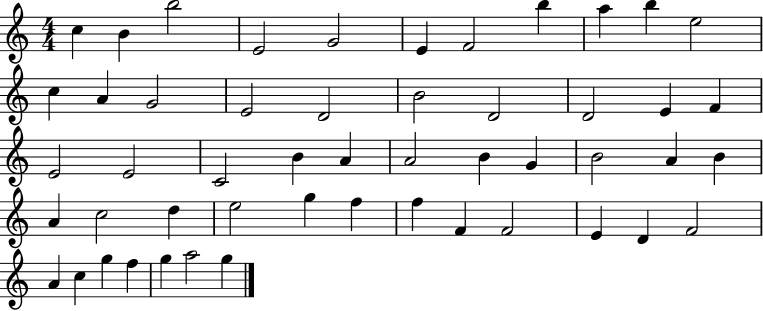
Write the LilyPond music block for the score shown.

{
  \clef treble
  \numericTimeSignature
  \time 4/4
  \key c \major
  c''4 b'4 b''2 | e'2 g'2 | e'4 f'2 b''4 | a''4 b''4 e''2 | \break c''4 a'4 g'2 | e'2 d'2 | b'2 d'2 | d'2 e'4 f'4 | \break e'2 e'2 | c'2 b'4 a'4 | a'2 b'4 g'4 | b'2 a'4 b'4 | \break a'4 c''2 d''4 | e''2 g''4 f''4 | f''4 f'4 f'2 | e'4 d'4 f'2 | \break a'4 c''4 g''4 f''4 | g''4 a''2 g''4 | \bar "|."
}